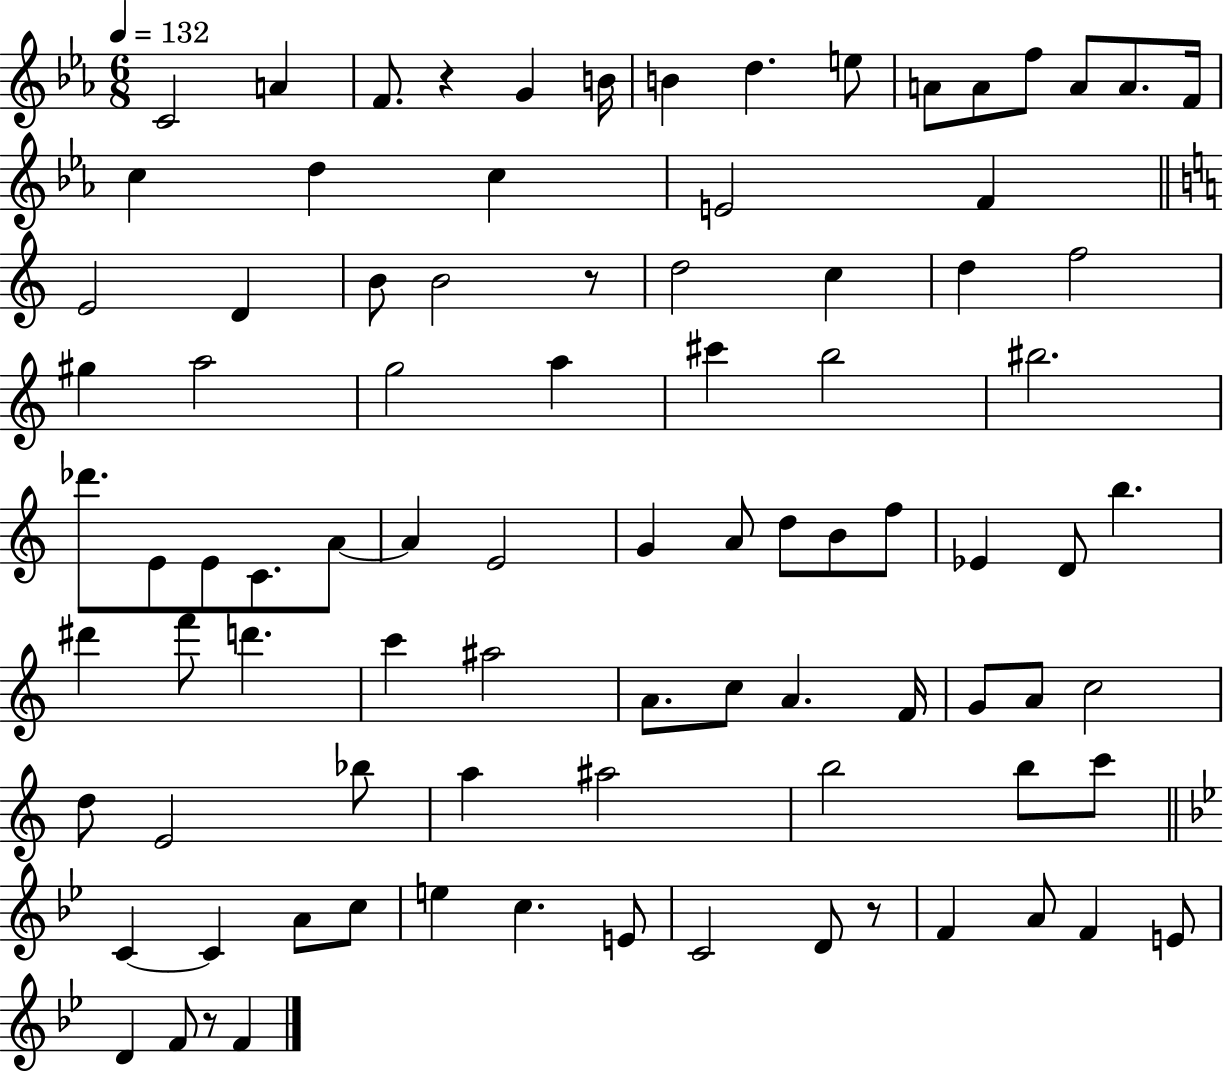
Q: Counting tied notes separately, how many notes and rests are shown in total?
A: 89